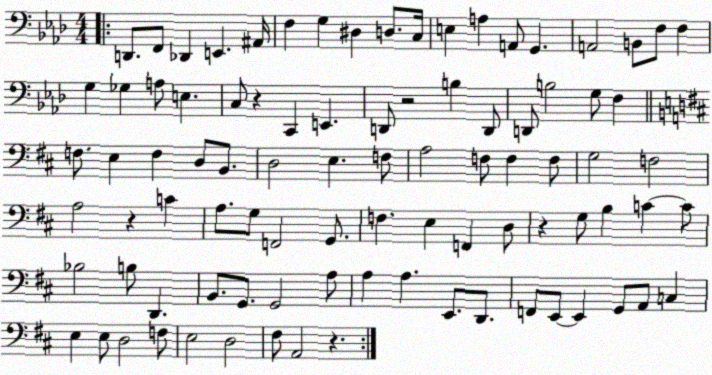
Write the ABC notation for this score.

X:1
T:
M:4/4
L:1/8
K:Ab clef=bass
|: =D,,3/2 F,, _D,,2 =E,,3 ^A,,/2 | F,2 G,2 ^D,2 =D,3/2 C,/2 | =E,2 =A,2 =A,, G,,3 | =A,,4 =B,, F, F,2 |
G,2 _G,2 =A, =E,3 | C, z2 C,,2 =E,,3 | =D,, z4 =B,2 =D,, | =D,, =B,4 G, F,2 ||
K:D clef=bass
=F,3/2 E,2 =F,2 D, B,,3/2 | D,4 E,3 =F, | A,4 =F, =F,2 =F, | G,4 =F,4 |
A,4 z2 =C2 | A,3/2 G, =F,,4 G,,3/2 | =F,3 E,2 =F,,2 D, | z2 G, B,2 =C2- =C |
_B,4 =B, D,,3 | B,,3/2 G,,3/2 G,,4 A, | A,2 A,3 E,,3/2 D,,3/2 | =F,, E,,- E,,2 G,, A,, =C,2 |
E,2 E, D,4 =F, | E,4 D,4 | F, A,,4 z3 :|